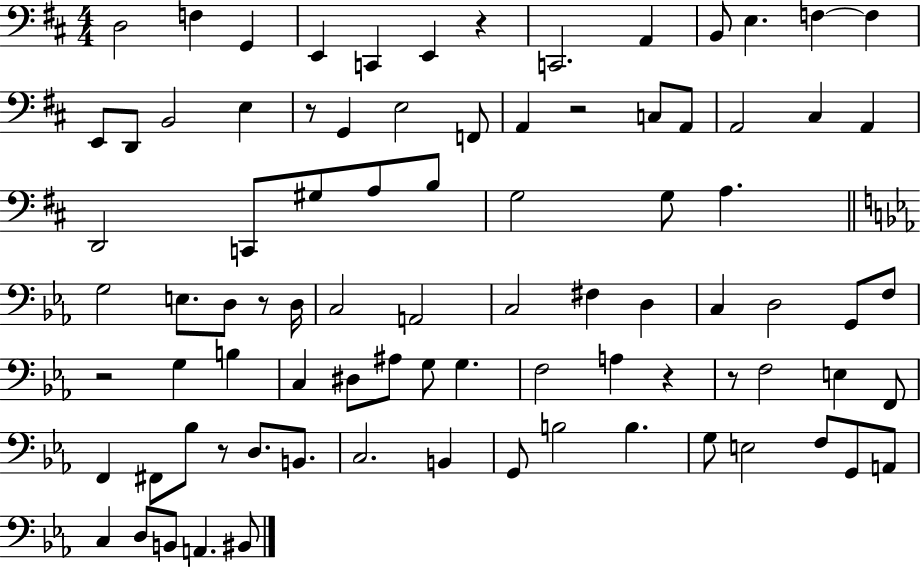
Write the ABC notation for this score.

X:1
T:
M:4/4
L:1/8
K:D clef=bass
D,4 =F,2 G,,2 | E,,2 =C,,2 E,,2 z2 | =C,,6 A,,2 | B,, E,3 =F,2- =F,2 |
E,, D,, B,,4 E,2 | z G,,2 E,4 =F,, | A,,2 z4 =C, A,, | A,,4 C,2 A,,2 |
D,,4 =C,, ^G, A, B, | G,4 G, A,3 ||
K:Cm clef=bass
G,4 =E,3/2 D, z D,/2 | C,4 =A,,4 | C,4 ^F,2 D,2 | C,2 D,4 G,, F, |
z4 G,2 =B,2 | C,2 ^D, ^A, G, G,3 | F,4 =A,2 z2 | z F,4 =E,2 F,, |
F,,2 ^F,, B, z D,3/2 =B,,3/2 | C,6 =B,,2 | G,, =B,4 =B,3 | G, =E,4 F, G,, =A,, |
C,2 D, =B,, =A,,3 ^B,, |]